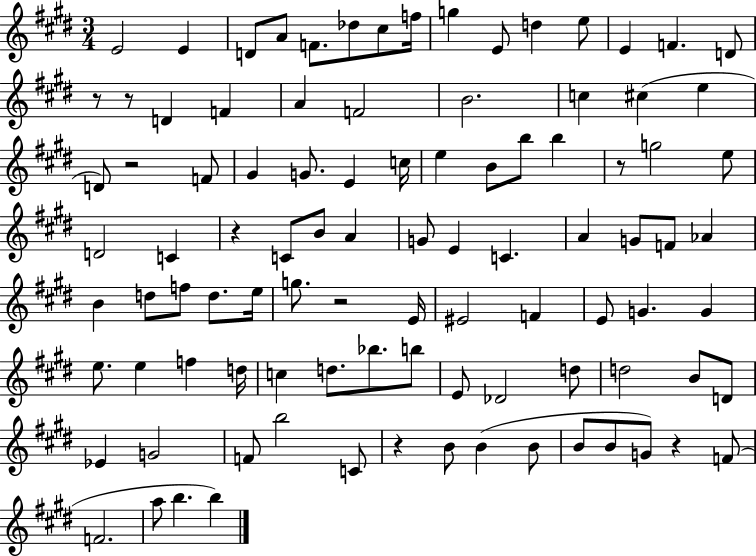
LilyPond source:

{
  \clef treble
  \numericTimeSignature
  \time 3/4
  \key e \major
  e'2 e'4 | d'8 a'8 f'8. des''8 cis''8 f''16 | g''4 e'8 d''4 e''8 | e'4 f'4. d'8 | \break r8 r8 d'4 f'4 | a'4 f'2 | b'2. | c''4 cis''4( e''4 | \break d'8) r2 f'8 | gis'4 g'8. e'4 c''16 | e''4 b'8 b''8 b''4 | r8 g''2 e''8 | \break d'2 c'4 | r4 c'8 b'8 a'4 | g'8 e'4 c'4. | a'4 g'8 f'8 aes'4 | \break b'4 d''8 f''8 d''8. e''16 | g''8. r2 e'16 | eis'2 f'4 | e'8 g'4. g'4 | \break e''8. e''4 f''4 d''16 | c''4 d''8. bes''8. b''8 | e'8 des'2 d''8 | d''2 b'8 d'8 | \break ees'4 g'2 | f'8 b''2 c'8 | r4 b'8 b'4( b'8 | b'8 b'8 g'8) r4 f'8( | \break f'2. | a''8 b''4. b''4) | \bar "|."
}